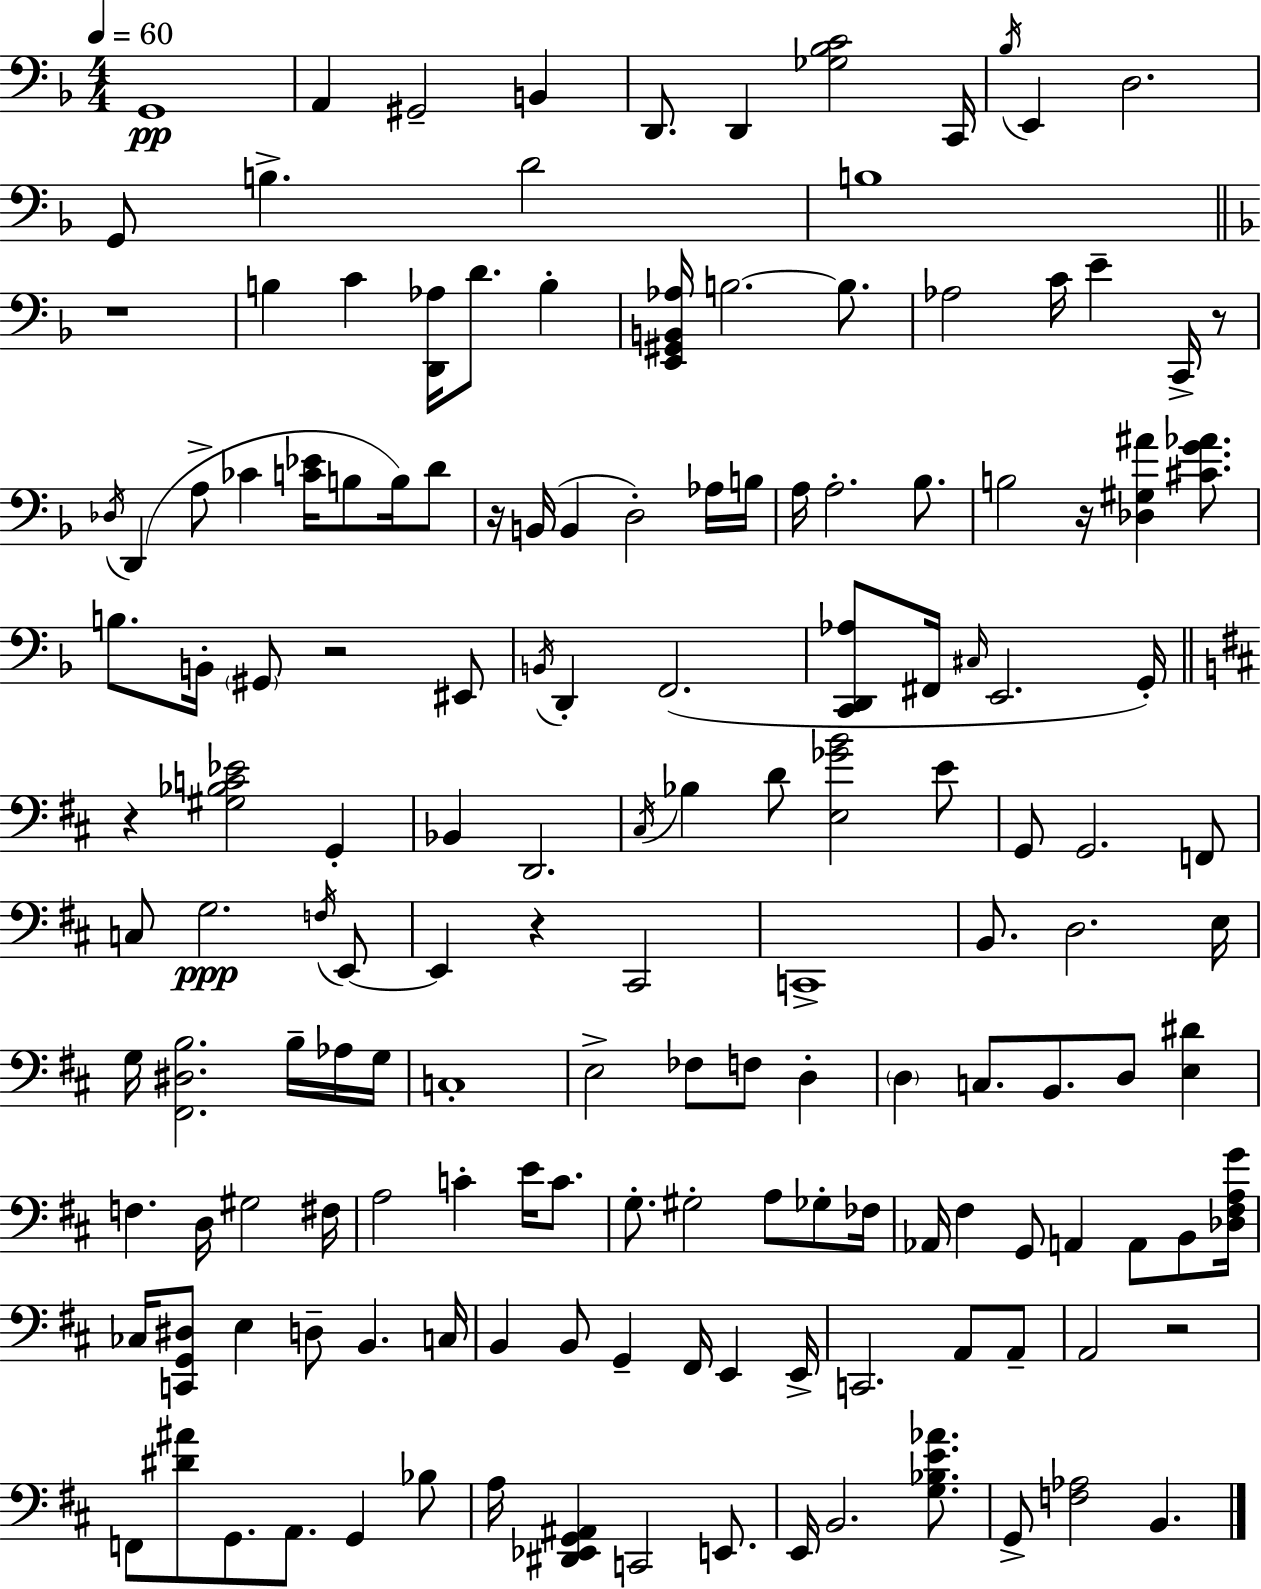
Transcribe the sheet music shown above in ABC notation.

X:1
T:
M:4/4
L:1/8
Q:1/4=60
K:F clef=bass
!pp!G,,8 | A,,2 !tenuto!^G,,4 =B,,2 | D,,3/2 D,,2 [_G,B,C]4 C,,/2 | {/B,/2} E,,2 D,6 |
G,, !accent!=B,3 D4 | =B,8 ||
K:Dm clef=bass
z8 | =B,2 C2 [D,,_A,]/2 D3/2 .=B,2 | [E,,^G,,=B,,_A,]/2 =B,6- =B,3/2 | _A,4 C/2 !tenuto!E2 !accent!C,,/2 z |
{/_D,/2} (=D,,2 !accent!A, _C2 [=C_E]/2 =B, =B,/2) =D | z/2 (=B,,/2 =B,,2 .D,4) _A,/2 =B,/2 | A,/2 .A,6 B,3/2 | =B,4 z/2 [_D,^G,^A]2 [^C=G_A]3/2 |
=B,3/2 .=B,,/2 ^G,, z4 ^E,, | {/=B,,/2} .D,,2 (F,,6 | [C,,D,,_A,] ^F,,/2 {^C,/2} E,,6 .G,,/2) ||
K:D clef=bass
z2 [^G,_B,=C_E]4 .=G,,2 | _B,,2 D,,6 | {/C,/2} _B,2 D [E,_G=B]4 E | G,, G,,6 =F,, |
=C, !ppp!G,6 {/=F,/2} E,,- | E,,2 z2 C,,4 | !accent!=C,,8 | B,,3/2 D,6 E,/2 |
G,/2 [F,,^D,B,]6 !tenuto!B,/2 _A,/2 G,/2 | .=C,8 | !accent!E,4 _F, =F, .D,2 | D,2 =C,3/2 B,,3/2 D, [E,^D]2 |
=F,3 D,/2 ^G,4 ^F,/2 | A,4 .=C2 E/2 =C3/2 | .G,3/2 .^G,4 A, ._G, _F,/2 | _A,,/2 F,2 G,, =A,,2 =A,, B,, [_D,F,=A,G]/2 |
_C,/2 [=C,,G,,^D,] E,2 !tenuto!=D, B,,3 =C,/2 | B,,2 B,, !tenuto!G,,2 F,,/2 E,,2 !accent!E,,/2 | =C,,6 A,, !tenuto!A,, | A,,4 z4 |
=F,, [^D^A] G,,3/2 =A,,3/2 G,,2 _B, | A,/2 [^D,,_E,,G,,^A,,]2 =C,,4 =E,,3/2 | E,,/2 B,,6 [G,_B,E_A]3/2 | !accent!G,, [=F,_A,]4 B,,3 |]